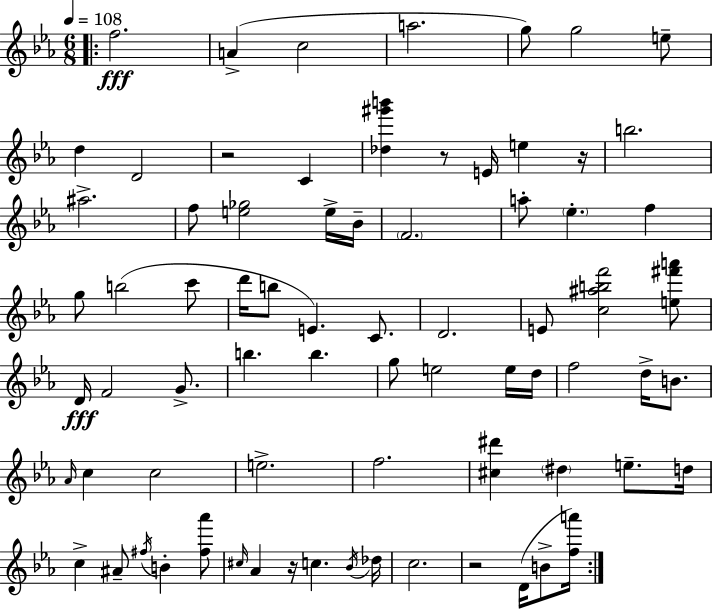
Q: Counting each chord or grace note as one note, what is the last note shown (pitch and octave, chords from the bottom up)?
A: [F5,A6]